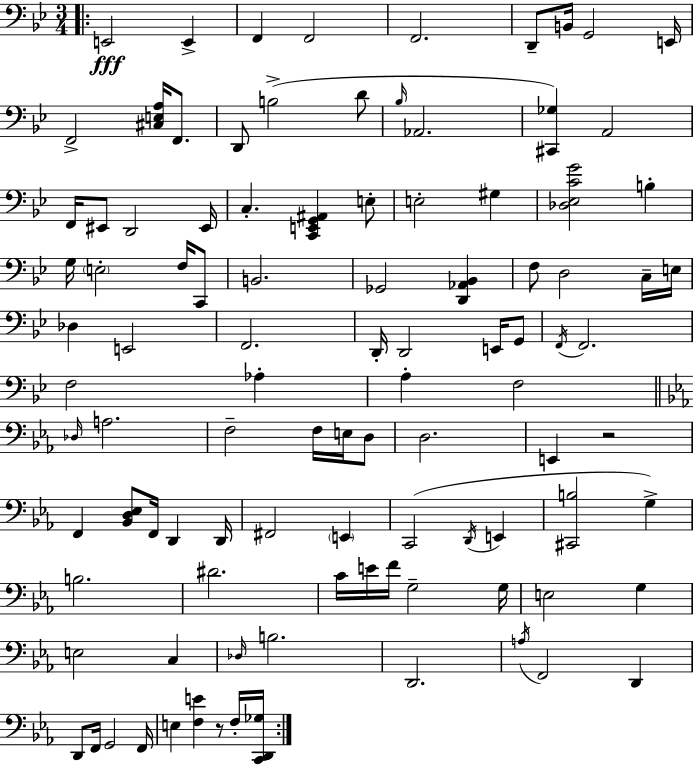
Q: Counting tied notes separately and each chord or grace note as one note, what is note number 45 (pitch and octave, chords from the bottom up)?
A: D2